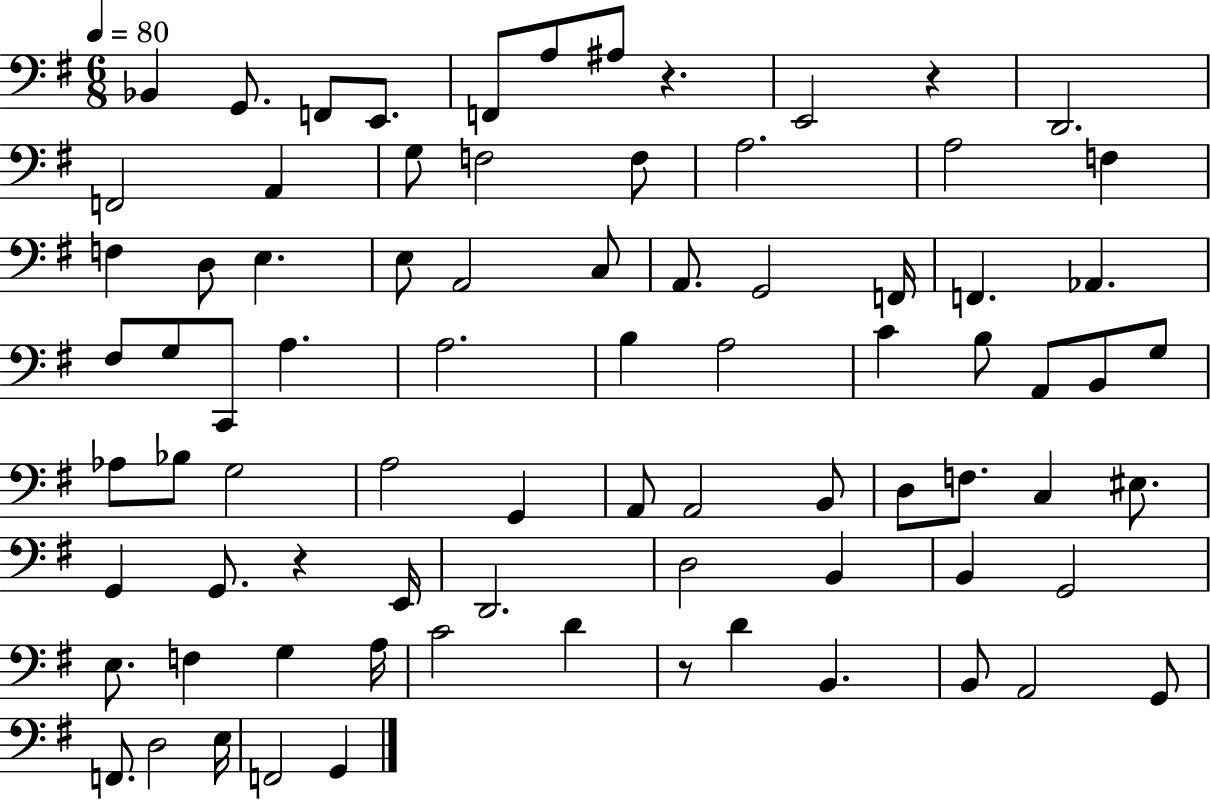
X:1
T:
M:6/8
L:1/8
Q:1/4=80
K:G clef=bass
_B,,2 G,,3/2 =F,, E,,3/2 | =F,, A, ^A, z3 | E,,4 z2 | D,,6 |
=F,,4 A,,2 | G, =F,4 =F, | A,6 | A,4 =F,2 |
=F,2 D, E,3 | E, A,,4 C, | A,,3/2 G,,4 =F,,/2 | =F,,3 _A,,3 |
F, G, C,, A,3 | A,6 | B,2 A,4 | C2 B, A,, B,, G, |
_A, _B, G,4 | A,4 G,,2 | A,, A,,4 B,, | D, =F,3/2 C,2 ^E,3/2 |
G,,2 G,,3/2 z2 E,,/2 | D,,6 | D,4 B,,2 | B,,2 G,,4 |
E,3/2 =F,2 G,2 A,/2 | C4 D2 | z D2 B,,3 | B,, A,,4 G,, |
=F,,3/2 D,4 E,/2 | =F,,4 G,,2 |]